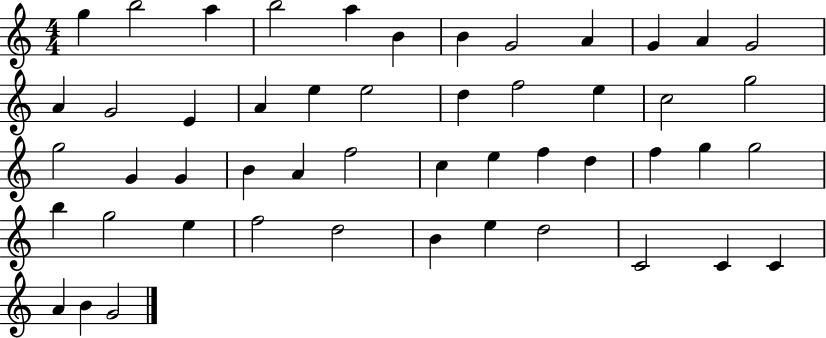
X:1
T:
M:4/4
L:1/8
K:C
g2 b4 a2 | b4 a2 B2 | B2 G4 A2 | G2 A2 G4 |
A2 G4 E2 | A2 e2 e4 | d2 f4 e2 | c4 g4 |
g4 G2 G2 | B2 A2 f4 | c2 e2 f2 d2 | f2 g2 g4 |
b2 g4 e2 | f4 d4 | B2 e2 d4 | C4 C2 C2 |
A2 B2 G4 |]